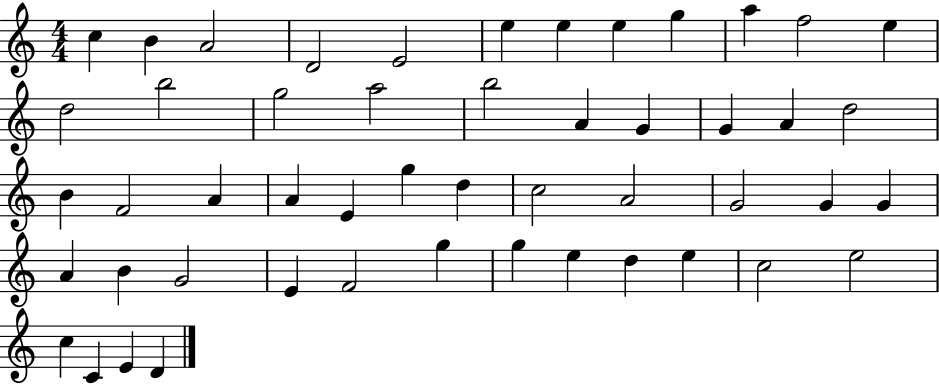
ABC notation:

X:1
T:
M:4/4
L:1/8
K:C
c2 B2 A4 | D4 E4 | e2 e2 e2 g2 | a2 f4 e2 |
d4 b4 | g4 a4 | b4 A2 G2 | G2 A2 d4 |
B2 F4 A2 | A2 E2 g2 d2 | c4 A4 | G4 G2 G2 |
A2 B2 G4 | E2 F4 g2 | g2 e2 d2 e2 | c4 e4 |
c2 C2 E2 D2 |]